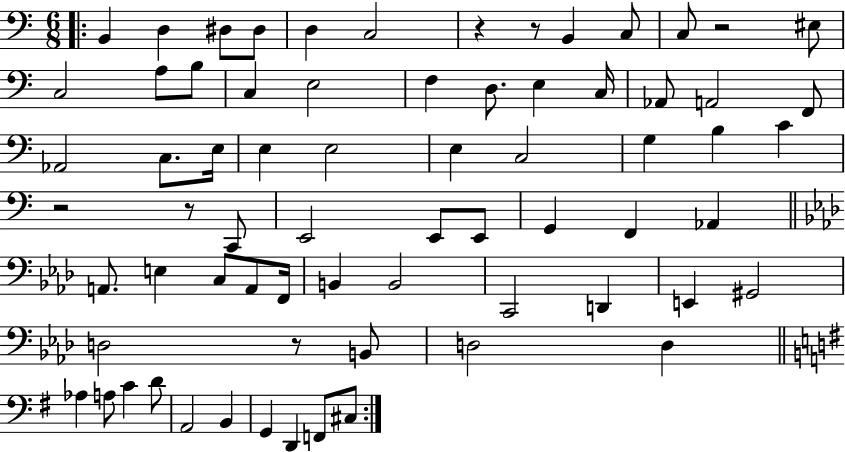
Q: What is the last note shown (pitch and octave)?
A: C#3